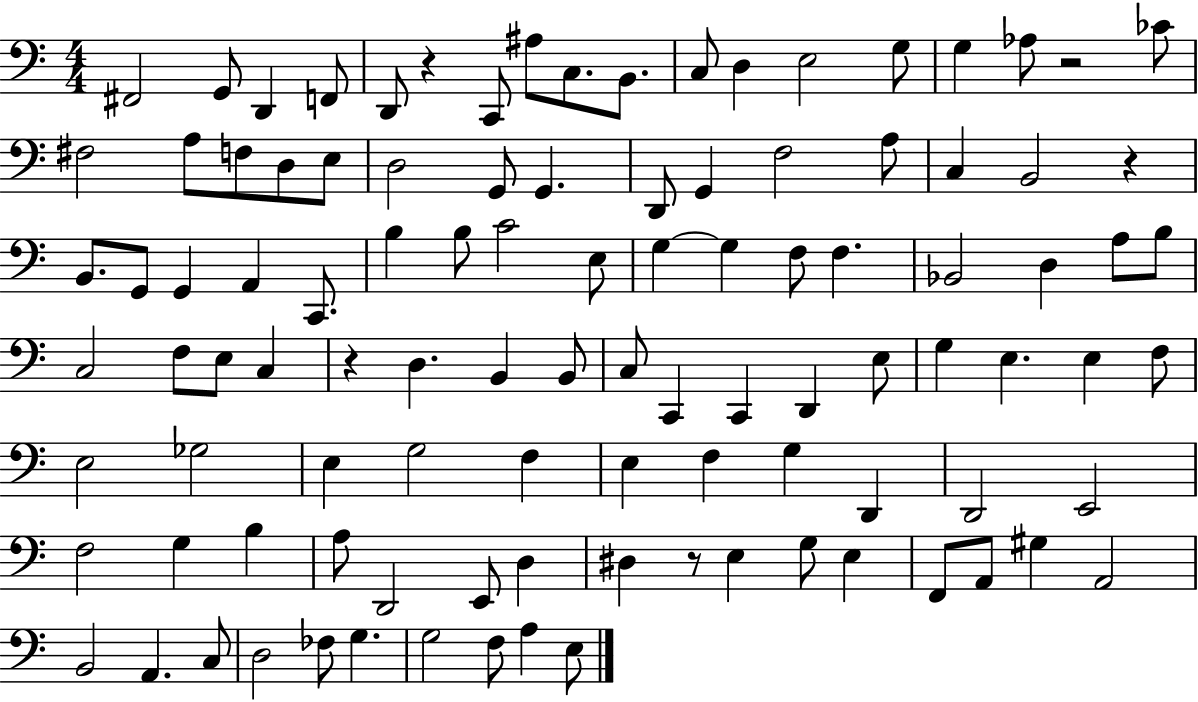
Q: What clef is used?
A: bass